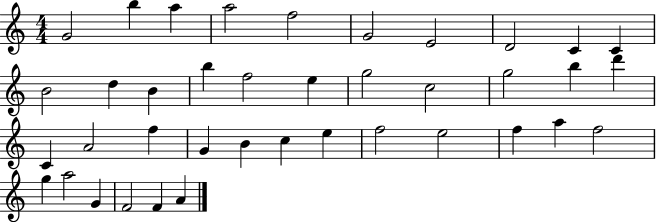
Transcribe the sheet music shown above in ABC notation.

X:1
T:
M:4/4
L:1/8
K:C
G4 b2 a2 | a4 f4 | G4 E4 | D4 C2 C2 |
B4 d2 B2 | b2 f4 e2 | g4 c4 | g4 b2 d'2 |
C2 A4 f2 | G2 B2 c2 e2 | f4 e4 | f2 a2 f4 |
g2 a4 G2 | F4 F2 A2 |]